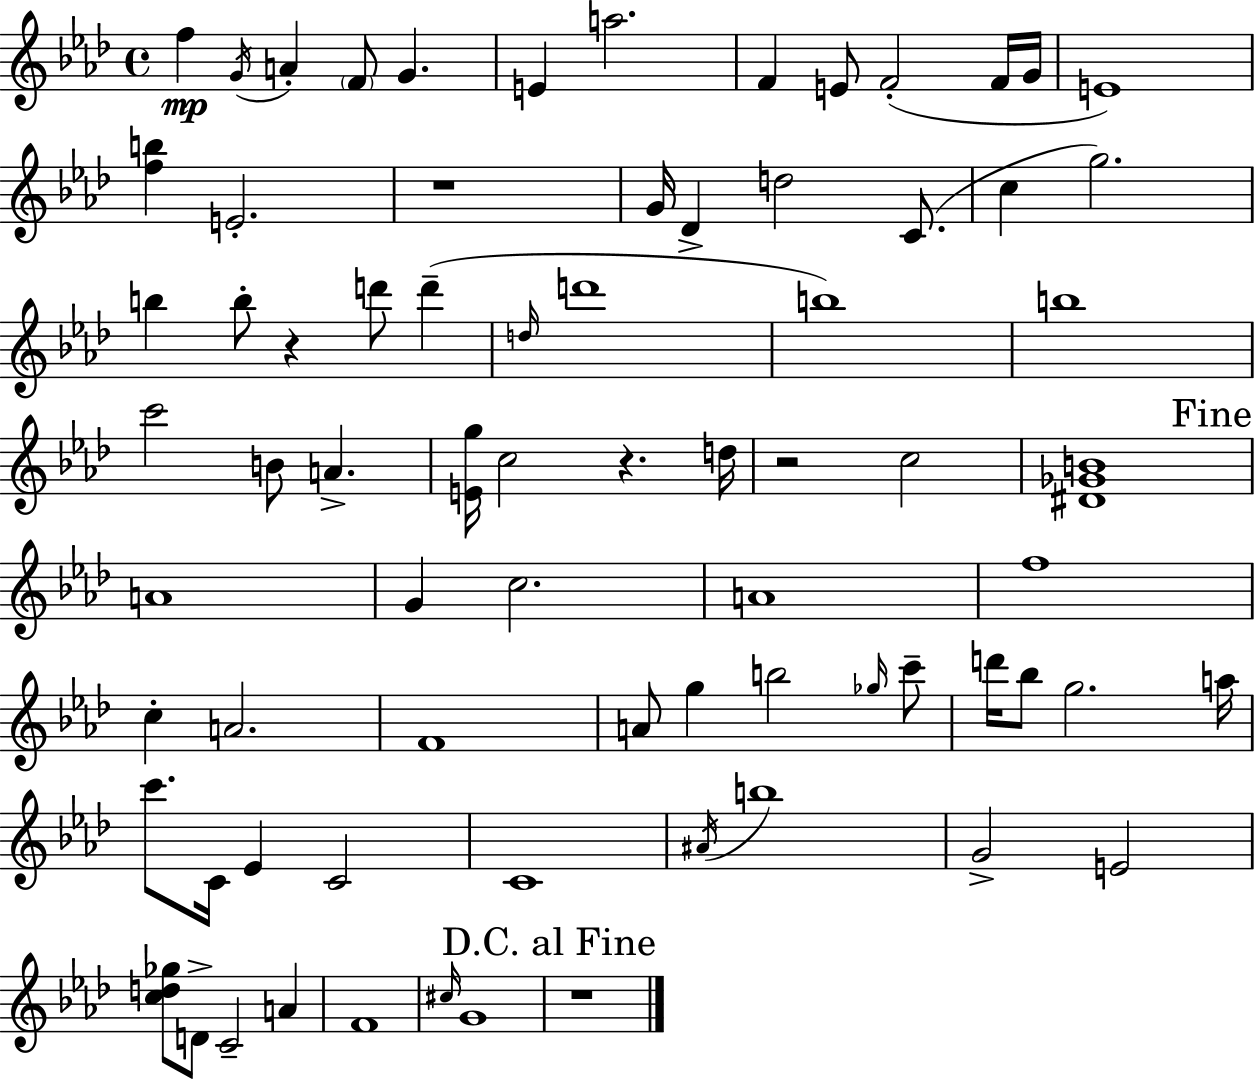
F5/q {G4/s} A4/q F4/e G4/q. E4/q A5/h. F4/q E4/e F4/h F4/s G4/s E4/w [F5,B5]/q E4/h. R/w G4/s Db4/q D5/h C4/e. C5/q G5/h. B5/q B5/e R/q D6/e D6/q {D5/s} D6/w B5/w B5/w C6/h B4/e A4/q. [E4,G5]/s C5/h R/q. D5/s R/h C5/h [D#4,Gb4,B4]/w A4/w G4/q C5/h. A4/w F5/w C5/q A4/h. F4/w A4/e G5/q B5/h {Gb5/s} C6/e D6/s Bb5/e G5/h. A5/s C6/e. C4/s Eb4/q C4/h C4/w {A#4/s} B5/w G4/h E4/h [C5,D5,Gb5]/e D4/e C4/h A4/q F4/w {C#5/s} G4/w R/w